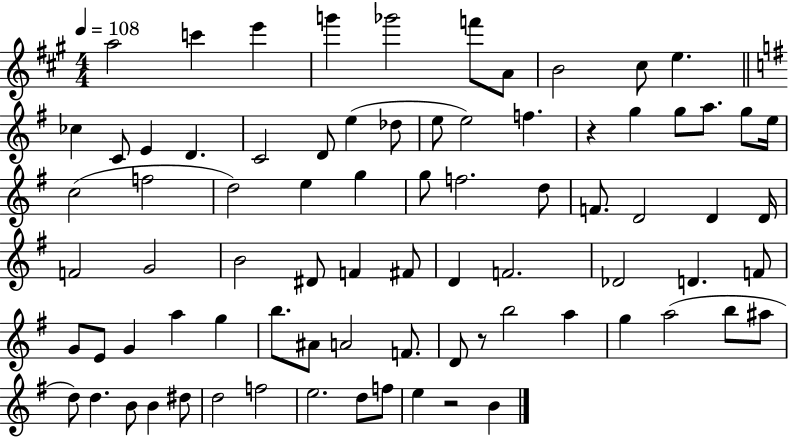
{
  \clef treble
  \numericTimeSignature
  \time 4/4
  \key a \major
  \tempo 4 = 108
  a''2 c'''4 e'''4 | g'''4 ges'''2 f'''8 a'8 | b'2 cis''8 e''4. | \bar "||" \break \key e \minor ces''4 c'8 e'4 d'4. | c'2 d'8 e''4( des''8 | e''8 e''2) f''4. | r4 g''4 g''8 a''8. g''8 e''16 | \break c''2( f''2 | d''2) e''4 g''4 | g''8 f''2. d''8 | f'8. d'2 d'4 d'16 | \break f'2 g'2 | b'2 dis'8 f'4 fis'8 | d'4 f'2. | des'2 d'4. f'8 | \break g'8 e'8 g'4 a''4 g''4 | b''8. ais'8 a'2 f'8. | d'8 r8 b''2 a''4 | g''4 a''2( b''8 ais''8 | \break d''8) d''4. b'8 b'4 dis''8 | d''2 f''2 | e''2. d''8 f''8 | e''4 r2 b'4 | \break \bar "|."
}